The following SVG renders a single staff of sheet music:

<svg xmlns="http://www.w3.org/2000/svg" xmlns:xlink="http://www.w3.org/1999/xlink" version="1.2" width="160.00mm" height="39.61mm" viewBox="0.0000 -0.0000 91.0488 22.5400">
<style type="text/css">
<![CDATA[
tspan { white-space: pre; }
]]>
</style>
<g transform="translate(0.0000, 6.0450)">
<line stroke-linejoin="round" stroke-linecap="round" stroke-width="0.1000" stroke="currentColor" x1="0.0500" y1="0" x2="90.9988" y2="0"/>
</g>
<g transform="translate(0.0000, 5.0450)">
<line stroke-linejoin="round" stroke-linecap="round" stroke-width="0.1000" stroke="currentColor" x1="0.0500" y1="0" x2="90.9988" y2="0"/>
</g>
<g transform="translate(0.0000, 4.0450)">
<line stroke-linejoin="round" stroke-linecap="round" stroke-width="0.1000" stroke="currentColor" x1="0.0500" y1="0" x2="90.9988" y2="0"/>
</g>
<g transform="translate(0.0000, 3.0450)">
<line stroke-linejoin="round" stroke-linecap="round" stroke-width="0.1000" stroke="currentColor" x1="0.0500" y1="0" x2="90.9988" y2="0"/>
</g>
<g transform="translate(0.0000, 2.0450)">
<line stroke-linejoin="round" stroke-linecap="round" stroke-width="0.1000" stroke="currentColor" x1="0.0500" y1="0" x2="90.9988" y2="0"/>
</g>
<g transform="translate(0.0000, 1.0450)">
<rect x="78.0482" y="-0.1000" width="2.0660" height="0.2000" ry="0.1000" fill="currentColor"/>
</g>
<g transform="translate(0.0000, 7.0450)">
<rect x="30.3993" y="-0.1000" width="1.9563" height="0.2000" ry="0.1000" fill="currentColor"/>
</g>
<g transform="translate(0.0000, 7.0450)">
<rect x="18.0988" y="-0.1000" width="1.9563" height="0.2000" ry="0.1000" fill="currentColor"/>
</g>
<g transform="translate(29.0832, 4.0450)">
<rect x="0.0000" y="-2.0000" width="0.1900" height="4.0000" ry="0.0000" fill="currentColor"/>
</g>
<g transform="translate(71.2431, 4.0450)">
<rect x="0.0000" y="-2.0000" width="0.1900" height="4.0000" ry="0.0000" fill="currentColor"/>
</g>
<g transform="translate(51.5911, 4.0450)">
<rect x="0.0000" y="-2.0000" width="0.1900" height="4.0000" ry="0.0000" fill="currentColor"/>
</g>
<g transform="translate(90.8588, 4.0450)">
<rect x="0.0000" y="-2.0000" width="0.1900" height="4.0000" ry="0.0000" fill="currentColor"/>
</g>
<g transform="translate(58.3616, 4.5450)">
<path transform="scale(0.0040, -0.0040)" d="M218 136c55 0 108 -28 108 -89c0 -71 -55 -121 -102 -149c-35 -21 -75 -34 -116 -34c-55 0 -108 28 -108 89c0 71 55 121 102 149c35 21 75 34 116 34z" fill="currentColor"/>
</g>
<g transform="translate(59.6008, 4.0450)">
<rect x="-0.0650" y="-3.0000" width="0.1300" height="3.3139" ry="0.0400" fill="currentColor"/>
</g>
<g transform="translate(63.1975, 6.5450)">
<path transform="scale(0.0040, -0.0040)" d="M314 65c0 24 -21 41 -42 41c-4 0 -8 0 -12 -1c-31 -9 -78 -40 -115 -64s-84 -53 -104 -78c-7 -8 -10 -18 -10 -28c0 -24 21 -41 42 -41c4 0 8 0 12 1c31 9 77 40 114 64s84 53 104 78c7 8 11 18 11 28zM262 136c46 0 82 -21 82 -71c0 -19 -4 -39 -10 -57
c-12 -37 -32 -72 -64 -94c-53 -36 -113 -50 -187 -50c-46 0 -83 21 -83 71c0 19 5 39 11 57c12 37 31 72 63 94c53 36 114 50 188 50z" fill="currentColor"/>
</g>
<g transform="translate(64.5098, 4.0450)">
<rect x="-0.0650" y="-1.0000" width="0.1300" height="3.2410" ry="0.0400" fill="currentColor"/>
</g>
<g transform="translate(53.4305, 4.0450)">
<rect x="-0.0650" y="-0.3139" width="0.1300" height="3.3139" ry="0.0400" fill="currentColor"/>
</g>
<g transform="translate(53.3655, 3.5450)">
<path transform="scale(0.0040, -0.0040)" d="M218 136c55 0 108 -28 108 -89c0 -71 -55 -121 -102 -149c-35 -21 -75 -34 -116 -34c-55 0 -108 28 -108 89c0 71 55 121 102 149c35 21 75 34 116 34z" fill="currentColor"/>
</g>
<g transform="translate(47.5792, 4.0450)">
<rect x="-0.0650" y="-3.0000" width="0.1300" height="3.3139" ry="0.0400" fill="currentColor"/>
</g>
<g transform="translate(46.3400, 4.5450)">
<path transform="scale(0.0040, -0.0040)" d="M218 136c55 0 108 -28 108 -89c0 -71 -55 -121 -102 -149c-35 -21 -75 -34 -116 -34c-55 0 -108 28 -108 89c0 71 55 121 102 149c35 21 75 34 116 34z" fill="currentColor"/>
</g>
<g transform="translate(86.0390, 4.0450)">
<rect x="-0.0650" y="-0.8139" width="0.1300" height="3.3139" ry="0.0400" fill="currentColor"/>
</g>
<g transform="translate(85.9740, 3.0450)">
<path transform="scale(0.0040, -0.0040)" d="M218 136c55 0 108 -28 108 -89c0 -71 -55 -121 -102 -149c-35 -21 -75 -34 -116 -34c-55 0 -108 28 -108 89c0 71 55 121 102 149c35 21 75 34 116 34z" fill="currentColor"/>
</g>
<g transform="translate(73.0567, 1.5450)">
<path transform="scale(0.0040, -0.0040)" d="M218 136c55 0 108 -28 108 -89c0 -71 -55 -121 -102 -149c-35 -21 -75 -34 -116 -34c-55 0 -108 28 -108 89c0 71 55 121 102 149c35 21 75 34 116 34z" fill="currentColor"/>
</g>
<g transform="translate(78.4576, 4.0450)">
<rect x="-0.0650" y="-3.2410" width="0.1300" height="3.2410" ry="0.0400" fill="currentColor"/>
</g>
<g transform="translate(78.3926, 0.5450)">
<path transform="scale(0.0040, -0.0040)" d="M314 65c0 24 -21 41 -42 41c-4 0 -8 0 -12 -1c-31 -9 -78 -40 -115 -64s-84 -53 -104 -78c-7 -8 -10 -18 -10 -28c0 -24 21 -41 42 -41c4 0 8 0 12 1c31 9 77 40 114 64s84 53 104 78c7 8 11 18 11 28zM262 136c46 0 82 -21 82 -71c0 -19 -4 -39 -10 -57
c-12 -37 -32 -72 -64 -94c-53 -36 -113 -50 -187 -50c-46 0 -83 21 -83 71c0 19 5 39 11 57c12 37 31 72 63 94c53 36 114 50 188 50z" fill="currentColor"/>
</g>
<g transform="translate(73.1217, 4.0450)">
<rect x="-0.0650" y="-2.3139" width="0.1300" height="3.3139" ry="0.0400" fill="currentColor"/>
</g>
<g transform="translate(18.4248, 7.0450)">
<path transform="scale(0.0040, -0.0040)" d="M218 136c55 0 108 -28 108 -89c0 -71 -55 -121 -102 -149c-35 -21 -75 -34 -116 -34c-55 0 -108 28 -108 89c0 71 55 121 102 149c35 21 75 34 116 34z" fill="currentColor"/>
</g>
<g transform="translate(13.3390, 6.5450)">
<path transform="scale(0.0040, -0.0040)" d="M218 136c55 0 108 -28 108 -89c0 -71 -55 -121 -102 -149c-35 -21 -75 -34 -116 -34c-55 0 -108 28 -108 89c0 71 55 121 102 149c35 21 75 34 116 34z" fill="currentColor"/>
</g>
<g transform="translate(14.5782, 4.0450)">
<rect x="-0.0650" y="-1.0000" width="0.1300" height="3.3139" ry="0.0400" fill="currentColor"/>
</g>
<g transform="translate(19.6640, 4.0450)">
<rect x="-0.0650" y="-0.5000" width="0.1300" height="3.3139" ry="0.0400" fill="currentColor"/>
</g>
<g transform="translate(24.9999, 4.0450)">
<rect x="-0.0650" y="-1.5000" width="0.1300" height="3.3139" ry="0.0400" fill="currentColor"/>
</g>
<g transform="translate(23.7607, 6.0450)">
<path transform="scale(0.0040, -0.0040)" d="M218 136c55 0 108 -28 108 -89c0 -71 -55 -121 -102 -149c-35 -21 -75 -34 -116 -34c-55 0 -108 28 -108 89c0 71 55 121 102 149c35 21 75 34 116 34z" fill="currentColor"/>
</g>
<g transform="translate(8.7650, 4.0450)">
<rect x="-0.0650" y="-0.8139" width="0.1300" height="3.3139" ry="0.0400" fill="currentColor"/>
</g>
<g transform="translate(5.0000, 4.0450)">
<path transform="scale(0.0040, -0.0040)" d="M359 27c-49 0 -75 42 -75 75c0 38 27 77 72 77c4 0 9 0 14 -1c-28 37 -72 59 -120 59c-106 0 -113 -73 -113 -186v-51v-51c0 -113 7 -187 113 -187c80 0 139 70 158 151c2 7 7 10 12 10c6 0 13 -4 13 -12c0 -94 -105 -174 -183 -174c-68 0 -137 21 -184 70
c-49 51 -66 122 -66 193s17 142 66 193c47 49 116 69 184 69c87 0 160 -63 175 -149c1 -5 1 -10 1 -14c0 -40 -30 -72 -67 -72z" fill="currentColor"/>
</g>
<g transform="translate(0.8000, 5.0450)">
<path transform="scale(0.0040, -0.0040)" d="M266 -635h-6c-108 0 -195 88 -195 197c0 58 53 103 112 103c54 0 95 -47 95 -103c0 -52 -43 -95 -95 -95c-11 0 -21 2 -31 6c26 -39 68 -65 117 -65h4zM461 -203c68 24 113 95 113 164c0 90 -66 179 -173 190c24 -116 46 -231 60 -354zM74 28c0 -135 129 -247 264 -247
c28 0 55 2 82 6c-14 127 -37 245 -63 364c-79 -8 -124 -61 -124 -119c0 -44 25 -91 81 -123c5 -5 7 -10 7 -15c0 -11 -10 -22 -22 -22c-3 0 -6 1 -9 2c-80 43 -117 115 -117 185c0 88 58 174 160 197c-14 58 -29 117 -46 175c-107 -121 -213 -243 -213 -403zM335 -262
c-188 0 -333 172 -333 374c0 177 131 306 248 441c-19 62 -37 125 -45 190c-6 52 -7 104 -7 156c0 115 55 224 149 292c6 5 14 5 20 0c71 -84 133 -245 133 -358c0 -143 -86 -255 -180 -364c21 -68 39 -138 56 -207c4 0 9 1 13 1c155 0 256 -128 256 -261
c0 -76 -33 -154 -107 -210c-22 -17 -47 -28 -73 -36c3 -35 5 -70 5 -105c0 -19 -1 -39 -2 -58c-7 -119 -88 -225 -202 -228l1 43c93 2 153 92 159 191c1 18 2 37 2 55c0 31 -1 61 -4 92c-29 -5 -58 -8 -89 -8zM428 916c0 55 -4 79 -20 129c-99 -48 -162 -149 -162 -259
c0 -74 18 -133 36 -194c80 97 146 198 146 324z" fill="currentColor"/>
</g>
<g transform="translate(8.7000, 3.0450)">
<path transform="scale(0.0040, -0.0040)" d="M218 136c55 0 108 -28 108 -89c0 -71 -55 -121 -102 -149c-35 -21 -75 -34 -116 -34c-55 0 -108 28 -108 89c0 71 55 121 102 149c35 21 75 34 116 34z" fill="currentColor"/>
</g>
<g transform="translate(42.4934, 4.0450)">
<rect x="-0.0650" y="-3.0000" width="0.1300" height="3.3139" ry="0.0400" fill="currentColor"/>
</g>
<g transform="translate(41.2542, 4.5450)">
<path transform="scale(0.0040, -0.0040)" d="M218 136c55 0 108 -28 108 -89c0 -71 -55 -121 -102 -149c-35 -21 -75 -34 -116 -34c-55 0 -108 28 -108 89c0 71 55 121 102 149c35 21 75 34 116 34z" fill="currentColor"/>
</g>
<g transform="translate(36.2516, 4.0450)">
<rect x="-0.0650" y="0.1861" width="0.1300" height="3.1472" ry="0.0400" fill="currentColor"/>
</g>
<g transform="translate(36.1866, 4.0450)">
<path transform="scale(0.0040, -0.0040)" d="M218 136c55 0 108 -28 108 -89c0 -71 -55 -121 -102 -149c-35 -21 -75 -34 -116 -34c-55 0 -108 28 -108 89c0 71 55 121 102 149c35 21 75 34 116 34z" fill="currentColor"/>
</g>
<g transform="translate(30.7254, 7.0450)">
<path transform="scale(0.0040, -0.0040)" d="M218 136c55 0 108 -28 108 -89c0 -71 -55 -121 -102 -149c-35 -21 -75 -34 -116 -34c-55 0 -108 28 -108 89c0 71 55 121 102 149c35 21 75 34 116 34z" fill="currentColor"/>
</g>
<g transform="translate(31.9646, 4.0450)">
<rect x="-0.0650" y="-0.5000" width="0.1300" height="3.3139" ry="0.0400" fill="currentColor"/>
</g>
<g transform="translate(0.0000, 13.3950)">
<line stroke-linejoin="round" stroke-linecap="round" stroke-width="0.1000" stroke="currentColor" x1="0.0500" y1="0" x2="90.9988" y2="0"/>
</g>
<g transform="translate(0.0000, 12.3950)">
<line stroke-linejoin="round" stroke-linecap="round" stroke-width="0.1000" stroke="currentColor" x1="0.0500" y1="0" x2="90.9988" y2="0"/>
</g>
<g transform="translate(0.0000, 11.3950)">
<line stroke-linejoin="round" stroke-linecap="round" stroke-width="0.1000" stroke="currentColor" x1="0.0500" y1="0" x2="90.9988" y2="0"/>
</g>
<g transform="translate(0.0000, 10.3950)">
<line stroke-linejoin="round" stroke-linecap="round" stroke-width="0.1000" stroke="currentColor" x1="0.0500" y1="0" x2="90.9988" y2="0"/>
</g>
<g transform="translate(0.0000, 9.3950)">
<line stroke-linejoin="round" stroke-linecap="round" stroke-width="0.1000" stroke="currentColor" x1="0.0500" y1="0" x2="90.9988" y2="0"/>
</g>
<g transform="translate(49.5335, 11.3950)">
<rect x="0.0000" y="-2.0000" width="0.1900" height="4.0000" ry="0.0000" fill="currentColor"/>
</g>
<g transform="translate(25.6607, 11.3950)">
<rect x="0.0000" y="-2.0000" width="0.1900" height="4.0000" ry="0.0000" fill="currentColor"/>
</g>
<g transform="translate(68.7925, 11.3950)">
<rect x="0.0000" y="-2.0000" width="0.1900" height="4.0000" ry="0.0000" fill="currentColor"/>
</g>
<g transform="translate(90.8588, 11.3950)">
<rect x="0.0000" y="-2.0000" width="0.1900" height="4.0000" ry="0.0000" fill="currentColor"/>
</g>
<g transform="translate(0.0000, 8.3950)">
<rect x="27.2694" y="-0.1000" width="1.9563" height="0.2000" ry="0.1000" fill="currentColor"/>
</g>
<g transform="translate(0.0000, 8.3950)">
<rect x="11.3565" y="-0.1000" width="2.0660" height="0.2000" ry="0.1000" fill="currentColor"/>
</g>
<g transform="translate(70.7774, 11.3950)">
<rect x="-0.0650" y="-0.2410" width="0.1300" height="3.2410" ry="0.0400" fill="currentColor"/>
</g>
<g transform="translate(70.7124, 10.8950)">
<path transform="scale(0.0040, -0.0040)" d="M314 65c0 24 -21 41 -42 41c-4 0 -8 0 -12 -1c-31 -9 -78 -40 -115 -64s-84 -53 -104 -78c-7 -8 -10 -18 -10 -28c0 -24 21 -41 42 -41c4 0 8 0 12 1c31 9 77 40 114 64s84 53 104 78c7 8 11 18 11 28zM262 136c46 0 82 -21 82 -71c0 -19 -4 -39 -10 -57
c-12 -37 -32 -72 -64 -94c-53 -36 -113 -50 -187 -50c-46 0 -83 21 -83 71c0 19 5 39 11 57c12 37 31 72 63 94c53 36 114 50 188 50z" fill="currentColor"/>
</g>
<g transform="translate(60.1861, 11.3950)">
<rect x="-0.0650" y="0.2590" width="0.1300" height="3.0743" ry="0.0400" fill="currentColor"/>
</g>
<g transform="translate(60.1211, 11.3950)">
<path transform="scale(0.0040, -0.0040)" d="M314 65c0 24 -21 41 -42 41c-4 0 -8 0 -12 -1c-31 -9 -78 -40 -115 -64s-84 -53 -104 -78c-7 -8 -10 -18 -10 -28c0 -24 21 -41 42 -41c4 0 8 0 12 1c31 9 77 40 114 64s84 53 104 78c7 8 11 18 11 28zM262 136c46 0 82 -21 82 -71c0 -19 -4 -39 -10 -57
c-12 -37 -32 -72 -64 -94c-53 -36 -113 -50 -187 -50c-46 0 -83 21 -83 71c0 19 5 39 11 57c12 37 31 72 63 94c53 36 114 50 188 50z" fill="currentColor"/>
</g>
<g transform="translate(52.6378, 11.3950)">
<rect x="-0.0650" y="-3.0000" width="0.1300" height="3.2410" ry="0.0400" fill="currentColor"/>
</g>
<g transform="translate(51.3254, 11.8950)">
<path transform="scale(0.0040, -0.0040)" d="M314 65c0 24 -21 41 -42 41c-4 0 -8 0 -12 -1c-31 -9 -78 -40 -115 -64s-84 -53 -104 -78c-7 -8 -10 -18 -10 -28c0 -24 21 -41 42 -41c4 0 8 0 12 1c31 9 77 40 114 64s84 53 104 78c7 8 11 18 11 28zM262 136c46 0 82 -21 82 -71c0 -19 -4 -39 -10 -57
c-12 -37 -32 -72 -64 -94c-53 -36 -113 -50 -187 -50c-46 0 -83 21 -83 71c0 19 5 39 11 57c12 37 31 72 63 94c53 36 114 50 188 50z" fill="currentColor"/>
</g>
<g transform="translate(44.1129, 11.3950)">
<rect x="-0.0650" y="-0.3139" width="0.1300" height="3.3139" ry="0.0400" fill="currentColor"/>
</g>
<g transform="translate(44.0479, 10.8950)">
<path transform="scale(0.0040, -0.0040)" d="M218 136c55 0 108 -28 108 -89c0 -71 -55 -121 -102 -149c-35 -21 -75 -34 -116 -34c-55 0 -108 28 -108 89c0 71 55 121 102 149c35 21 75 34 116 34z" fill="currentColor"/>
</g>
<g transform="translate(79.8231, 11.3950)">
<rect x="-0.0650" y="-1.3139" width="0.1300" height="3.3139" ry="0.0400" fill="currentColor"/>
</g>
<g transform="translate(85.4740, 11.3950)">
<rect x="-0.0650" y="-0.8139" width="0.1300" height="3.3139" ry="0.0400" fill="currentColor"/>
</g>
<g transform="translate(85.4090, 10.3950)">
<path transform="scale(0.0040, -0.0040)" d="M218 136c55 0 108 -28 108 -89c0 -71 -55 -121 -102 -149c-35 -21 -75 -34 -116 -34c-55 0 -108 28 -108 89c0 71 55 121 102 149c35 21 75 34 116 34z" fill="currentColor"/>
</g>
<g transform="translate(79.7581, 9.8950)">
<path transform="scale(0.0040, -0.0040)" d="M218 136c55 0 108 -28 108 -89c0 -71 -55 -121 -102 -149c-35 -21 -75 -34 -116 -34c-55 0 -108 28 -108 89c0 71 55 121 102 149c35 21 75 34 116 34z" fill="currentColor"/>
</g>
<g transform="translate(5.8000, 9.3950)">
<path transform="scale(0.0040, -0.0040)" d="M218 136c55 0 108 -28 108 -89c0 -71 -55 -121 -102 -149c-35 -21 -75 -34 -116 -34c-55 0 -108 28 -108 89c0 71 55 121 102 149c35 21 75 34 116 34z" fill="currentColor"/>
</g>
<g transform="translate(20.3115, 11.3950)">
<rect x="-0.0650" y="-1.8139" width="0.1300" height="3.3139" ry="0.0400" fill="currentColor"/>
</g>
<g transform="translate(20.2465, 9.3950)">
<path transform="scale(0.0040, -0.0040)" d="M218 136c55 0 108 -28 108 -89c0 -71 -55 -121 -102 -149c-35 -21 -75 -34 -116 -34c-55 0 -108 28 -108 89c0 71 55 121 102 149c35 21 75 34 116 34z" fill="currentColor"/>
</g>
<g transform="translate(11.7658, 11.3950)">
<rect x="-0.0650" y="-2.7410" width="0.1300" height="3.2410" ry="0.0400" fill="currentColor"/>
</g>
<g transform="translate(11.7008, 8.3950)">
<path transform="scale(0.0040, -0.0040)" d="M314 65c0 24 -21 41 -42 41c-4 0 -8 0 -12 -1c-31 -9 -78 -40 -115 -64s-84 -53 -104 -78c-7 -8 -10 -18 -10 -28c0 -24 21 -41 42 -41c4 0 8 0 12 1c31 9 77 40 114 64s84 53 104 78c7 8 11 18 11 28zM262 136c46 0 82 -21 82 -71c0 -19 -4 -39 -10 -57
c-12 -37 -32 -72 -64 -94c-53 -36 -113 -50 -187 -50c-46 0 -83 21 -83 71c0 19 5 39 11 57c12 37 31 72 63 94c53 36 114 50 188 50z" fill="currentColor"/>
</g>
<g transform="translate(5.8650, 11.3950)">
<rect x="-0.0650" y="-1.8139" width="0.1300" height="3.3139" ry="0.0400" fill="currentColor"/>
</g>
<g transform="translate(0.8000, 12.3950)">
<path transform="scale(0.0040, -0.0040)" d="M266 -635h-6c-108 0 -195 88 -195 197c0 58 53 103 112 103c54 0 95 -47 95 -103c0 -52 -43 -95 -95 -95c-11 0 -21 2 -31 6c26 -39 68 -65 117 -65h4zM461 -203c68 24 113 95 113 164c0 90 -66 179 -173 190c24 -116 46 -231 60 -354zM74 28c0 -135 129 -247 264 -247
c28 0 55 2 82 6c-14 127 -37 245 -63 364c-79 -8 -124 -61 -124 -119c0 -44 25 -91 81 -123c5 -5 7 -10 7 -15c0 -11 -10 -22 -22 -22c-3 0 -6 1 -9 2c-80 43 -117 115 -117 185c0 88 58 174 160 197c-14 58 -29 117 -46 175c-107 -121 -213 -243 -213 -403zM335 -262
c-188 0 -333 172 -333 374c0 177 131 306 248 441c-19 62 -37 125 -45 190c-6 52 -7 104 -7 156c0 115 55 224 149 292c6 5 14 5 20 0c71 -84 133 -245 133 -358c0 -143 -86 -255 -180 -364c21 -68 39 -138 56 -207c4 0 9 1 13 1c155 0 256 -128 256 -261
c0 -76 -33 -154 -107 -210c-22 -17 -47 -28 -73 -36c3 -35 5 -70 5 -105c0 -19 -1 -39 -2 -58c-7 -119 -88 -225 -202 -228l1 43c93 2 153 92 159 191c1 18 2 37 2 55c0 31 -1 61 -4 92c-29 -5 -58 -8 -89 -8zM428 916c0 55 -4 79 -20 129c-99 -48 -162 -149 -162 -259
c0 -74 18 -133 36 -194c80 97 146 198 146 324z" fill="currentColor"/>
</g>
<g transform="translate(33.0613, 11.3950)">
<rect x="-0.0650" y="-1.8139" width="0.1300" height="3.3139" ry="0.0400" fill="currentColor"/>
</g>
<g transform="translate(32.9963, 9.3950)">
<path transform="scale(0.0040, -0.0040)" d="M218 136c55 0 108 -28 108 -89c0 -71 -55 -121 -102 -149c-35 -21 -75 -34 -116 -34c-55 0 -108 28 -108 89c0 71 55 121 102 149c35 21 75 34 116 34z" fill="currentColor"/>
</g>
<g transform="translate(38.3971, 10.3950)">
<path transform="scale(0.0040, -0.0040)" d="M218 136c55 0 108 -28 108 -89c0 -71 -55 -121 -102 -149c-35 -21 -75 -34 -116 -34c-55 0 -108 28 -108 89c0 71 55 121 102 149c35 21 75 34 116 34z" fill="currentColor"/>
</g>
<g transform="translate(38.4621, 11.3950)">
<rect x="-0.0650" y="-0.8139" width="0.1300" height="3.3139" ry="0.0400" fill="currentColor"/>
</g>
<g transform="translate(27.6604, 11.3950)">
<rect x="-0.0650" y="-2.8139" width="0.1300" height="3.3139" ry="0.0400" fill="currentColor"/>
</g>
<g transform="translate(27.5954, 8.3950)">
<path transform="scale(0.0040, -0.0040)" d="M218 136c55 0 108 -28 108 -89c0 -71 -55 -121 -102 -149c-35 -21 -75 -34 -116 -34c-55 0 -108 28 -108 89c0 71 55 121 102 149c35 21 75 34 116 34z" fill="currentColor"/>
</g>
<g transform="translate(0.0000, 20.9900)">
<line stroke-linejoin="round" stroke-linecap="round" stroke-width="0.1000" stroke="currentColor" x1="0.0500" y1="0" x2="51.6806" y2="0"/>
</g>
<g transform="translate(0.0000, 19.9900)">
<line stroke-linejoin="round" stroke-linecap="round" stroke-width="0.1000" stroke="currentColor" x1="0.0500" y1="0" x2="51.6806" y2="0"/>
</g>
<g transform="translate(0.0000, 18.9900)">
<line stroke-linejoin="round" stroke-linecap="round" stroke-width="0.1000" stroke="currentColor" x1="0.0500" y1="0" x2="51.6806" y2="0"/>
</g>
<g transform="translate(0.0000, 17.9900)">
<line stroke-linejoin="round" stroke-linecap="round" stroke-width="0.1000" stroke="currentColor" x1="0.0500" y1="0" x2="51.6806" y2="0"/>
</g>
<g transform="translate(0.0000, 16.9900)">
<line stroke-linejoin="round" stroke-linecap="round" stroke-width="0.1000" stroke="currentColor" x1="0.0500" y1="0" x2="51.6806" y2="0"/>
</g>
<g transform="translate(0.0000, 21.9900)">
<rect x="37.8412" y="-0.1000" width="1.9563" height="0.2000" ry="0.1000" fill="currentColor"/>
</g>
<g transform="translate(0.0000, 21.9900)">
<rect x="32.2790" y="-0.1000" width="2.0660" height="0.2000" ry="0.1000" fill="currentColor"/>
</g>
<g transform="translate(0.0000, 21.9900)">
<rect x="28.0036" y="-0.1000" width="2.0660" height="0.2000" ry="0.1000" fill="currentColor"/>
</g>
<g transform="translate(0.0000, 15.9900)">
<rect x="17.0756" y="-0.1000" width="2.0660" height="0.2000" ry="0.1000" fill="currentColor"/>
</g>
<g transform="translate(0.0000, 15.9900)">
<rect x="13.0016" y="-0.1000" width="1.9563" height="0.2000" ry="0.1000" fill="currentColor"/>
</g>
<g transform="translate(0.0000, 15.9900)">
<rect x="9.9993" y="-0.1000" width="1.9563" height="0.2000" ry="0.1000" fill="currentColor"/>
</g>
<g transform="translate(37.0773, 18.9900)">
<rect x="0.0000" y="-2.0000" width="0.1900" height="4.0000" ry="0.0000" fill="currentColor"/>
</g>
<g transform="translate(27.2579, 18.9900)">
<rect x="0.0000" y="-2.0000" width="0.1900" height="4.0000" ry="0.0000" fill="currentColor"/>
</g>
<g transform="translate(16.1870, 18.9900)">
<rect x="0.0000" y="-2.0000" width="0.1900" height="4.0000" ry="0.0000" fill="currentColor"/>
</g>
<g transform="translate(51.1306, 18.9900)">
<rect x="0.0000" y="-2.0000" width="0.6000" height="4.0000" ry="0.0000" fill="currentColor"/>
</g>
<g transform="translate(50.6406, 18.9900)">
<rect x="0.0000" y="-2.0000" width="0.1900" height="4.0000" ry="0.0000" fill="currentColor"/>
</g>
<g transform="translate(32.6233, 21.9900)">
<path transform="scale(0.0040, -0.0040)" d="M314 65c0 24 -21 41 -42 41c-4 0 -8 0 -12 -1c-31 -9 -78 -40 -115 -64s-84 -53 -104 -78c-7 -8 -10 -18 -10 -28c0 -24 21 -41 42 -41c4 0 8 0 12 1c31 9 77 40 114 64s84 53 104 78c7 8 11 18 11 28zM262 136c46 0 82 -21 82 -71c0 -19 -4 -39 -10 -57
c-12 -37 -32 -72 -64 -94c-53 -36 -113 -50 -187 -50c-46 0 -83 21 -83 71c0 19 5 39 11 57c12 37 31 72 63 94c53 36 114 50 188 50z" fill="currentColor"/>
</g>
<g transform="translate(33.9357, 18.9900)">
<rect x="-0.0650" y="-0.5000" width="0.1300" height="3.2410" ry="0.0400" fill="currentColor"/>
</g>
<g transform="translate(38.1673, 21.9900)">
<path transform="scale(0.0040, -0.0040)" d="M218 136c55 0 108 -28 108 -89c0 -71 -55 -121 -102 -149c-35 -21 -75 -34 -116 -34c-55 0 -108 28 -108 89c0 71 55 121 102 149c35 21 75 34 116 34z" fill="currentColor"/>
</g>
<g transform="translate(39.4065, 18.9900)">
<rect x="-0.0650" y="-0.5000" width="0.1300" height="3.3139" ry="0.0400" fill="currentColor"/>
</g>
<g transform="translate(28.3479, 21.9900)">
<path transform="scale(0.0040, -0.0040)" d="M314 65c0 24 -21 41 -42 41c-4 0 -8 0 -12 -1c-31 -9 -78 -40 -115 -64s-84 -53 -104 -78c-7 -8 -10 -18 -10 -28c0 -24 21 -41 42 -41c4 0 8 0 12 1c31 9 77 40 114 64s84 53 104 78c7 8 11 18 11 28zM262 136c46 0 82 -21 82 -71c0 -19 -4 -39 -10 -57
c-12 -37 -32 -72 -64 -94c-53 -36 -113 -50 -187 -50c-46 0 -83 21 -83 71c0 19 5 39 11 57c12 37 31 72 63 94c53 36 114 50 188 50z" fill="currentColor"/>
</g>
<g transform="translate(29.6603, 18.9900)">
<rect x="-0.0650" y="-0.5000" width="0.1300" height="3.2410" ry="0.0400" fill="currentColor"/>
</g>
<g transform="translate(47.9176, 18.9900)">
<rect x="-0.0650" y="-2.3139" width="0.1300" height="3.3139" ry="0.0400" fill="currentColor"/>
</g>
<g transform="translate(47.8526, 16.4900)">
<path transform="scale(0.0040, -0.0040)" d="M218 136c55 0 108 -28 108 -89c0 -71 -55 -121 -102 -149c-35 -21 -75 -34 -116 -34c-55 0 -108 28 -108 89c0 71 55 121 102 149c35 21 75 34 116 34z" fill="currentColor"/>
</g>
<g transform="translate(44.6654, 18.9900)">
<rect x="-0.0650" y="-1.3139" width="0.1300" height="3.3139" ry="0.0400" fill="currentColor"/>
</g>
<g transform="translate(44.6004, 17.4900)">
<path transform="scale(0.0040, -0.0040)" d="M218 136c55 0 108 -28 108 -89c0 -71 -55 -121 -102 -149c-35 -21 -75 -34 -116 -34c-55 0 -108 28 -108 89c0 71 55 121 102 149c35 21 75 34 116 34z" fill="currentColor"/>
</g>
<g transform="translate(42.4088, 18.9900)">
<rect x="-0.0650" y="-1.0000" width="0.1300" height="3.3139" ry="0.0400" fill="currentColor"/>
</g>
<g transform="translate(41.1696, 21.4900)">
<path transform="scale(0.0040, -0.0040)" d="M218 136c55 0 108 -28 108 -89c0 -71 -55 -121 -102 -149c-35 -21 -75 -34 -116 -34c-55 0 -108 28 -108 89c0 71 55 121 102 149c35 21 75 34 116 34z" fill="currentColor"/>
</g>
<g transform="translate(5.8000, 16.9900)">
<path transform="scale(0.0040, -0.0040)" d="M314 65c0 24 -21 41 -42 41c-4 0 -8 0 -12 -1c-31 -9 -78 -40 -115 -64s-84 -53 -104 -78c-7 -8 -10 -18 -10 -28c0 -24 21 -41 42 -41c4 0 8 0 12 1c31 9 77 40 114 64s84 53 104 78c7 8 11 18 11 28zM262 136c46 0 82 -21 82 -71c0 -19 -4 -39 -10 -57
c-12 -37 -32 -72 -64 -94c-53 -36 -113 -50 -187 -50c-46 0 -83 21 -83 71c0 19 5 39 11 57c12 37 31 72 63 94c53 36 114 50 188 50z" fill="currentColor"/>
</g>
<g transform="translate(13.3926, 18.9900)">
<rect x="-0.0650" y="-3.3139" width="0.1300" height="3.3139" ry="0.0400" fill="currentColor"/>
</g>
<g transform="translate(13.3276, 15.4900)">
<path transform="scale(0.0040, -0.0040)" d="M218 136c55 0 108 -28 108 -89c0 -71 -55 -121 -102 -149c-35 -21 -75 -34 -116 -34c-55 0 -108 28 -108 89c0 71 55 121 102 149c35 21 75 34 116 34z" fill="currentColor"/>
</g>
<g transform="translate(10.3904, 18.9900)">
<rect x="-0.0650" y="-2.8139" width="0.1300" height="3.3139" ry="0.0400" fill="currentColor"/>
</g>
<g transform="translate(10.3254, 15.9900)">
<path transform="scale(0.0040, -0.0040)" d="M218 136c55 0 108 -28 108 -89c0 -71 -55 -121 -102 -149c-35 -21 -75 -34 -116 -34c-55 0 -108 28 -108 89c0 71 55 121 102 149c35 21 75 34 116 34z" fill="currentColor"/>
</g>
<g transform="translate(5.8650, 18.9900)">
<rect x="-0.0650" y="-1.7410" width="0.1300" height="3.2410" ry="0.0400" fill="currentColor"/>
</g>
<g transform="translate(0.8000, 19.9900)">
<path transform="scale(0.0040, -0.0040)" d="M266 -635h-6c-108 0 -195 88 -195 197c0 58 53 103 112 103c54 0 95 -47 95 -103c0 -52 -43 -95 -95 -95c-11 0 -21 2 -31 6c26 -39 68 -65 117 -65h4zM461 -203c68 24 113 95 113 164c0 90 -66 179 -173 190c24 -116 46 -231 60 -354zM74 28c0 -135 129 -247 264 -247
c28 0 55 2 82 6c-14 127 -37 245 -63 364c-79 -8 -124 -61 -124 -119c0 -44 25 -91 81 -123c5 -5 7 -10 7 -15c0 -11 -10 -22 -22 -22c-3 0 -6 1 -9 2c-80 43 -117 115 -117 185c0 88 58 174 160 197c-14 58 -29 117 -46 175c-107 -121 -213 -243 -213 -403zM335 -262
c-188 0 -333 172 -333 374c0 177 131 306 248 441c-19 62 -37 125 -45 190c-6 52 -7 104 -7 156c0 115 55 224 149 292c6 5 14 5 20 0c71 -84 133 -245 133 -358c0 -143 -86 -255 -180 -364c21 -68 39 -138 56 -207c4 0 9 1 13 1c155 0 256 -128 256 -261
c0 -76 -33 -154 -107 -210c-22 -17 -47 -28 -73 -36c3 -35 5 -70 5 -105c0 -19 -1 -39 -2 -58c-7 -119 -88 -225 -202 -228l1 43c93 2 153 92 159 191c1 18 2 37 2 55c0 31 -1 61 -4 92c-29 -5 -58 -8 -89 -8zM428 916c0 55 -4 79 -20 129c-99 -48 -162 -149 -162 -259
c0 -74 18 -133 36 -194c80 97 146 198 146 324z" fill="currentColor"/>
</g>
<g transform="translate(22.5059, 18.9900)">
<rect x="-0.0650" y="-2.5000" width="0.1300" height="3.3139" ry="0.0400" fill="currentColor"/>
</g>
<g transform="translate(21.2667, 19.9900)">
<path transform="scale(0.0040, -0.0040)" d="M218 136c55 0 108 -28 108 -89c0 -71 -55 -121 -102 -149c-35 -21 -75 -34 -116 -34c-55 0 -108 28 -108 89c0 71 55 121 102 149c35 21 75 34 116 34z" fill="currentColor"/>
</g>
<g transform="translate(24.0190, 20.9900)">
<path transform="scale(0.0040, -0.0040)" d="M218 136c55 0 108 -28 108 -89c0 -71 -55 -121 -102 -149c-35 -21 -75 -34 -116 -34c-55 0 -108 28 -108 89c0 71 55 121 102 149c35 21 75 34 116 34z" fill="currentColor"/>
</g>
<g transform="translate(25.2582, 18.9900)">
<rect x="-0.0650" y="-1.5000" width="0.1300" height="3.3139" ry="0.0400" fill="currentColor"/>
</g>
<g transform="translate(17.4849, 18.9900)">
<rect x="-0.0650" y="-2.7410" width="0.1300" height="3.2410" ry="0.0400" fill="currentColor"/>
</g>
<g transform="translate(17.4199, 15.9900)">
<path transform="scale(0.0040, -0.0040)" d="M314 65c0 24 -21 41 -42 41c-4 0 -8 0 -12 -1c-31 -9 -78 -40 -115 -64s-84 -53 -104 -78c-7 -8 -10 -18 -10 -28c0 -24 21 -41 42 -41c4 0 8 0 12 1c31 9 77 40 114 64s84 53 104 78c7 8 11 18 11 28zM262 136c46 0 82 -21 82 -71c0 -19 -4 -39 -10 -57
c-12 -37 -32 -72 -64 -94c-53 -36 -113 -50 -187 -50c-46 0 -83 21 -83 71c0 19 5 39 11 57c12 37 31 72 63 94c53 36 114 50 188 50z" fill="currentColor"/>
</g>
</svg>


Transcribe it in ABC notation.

X:1
T:
M:C
L:1/8
K:C
d2 D2 C2 E2 | C2 B2 A2 A2 | c2 A2 D4 | g2 b4 d2 |
f2 a4 f2 | a2 f2 d2 c2 | A4 B4 | c4 e2 d2 |
f4 a2 b2 | a4 G2 E2 | C4 C4 | C2 D2 e2 g2 |]